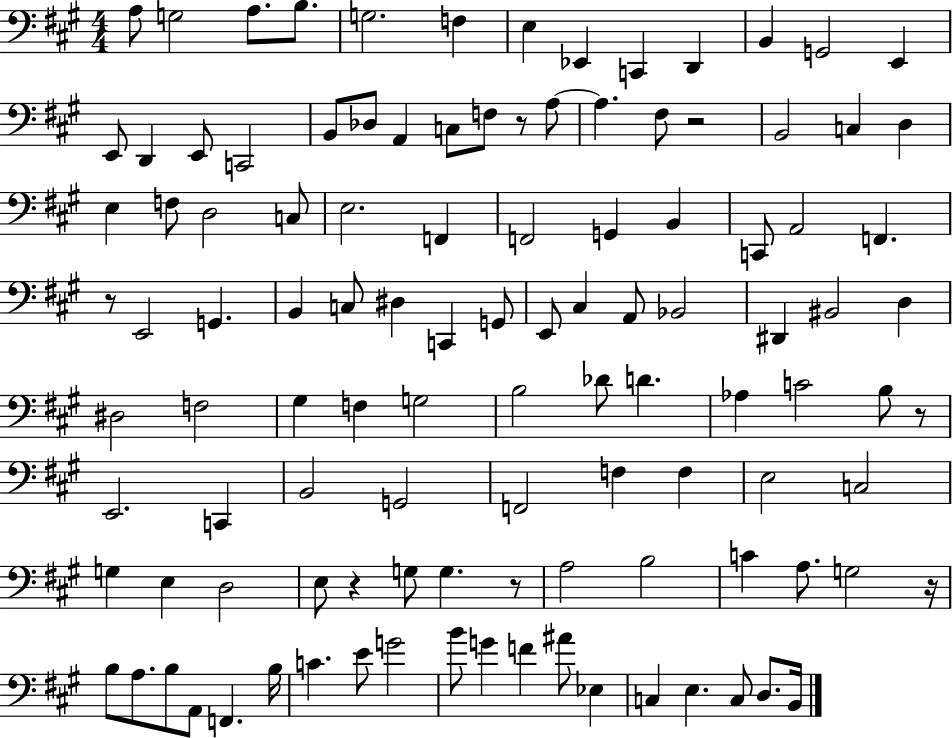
A3/e G3/h A3/e. B3/e. G3/h. F3/q E3/q Eb2/q C2/q D2/q B2/q G2/h E2/q E2/e D2/q E2/e C2/h B2/e Db3/e A2/q C3/e F3/e R/e A3/e A3/q. F#3/e R/h B2/h C3/q D3/q E3/q F3/e D3/h C3/e E3/h. F2/q F2/h G2/q B2/q C2/e A2/h F2/q. R/e E2/h G2/q. B2/q C3/e D#3/q C2/q G2/e E2/e C#3/q A2/e Bb2/h D#2/q B#2/h D3/q D#3/h F3/h G#3/q F3/q G3/h B3/h Db4/e D4/q. Ab3/q C4/h B3/e R/e E2/h. C2/q B2/h G2/h F2/h F3/q F3/q E3/h C3/h G3/q E3/q D3/h E3/e R/q G3/e G3/q. R/e A3/h B3/h C4/q A3/e. G3/h R/s B3/e A3/e. B3/e A2/e F2/q. B3/s C4/q. E4/e G4/h B4/e G4/q F4/q A#4/e Eb3/q C3/q E3/q. C3/e D3/e. B2/s